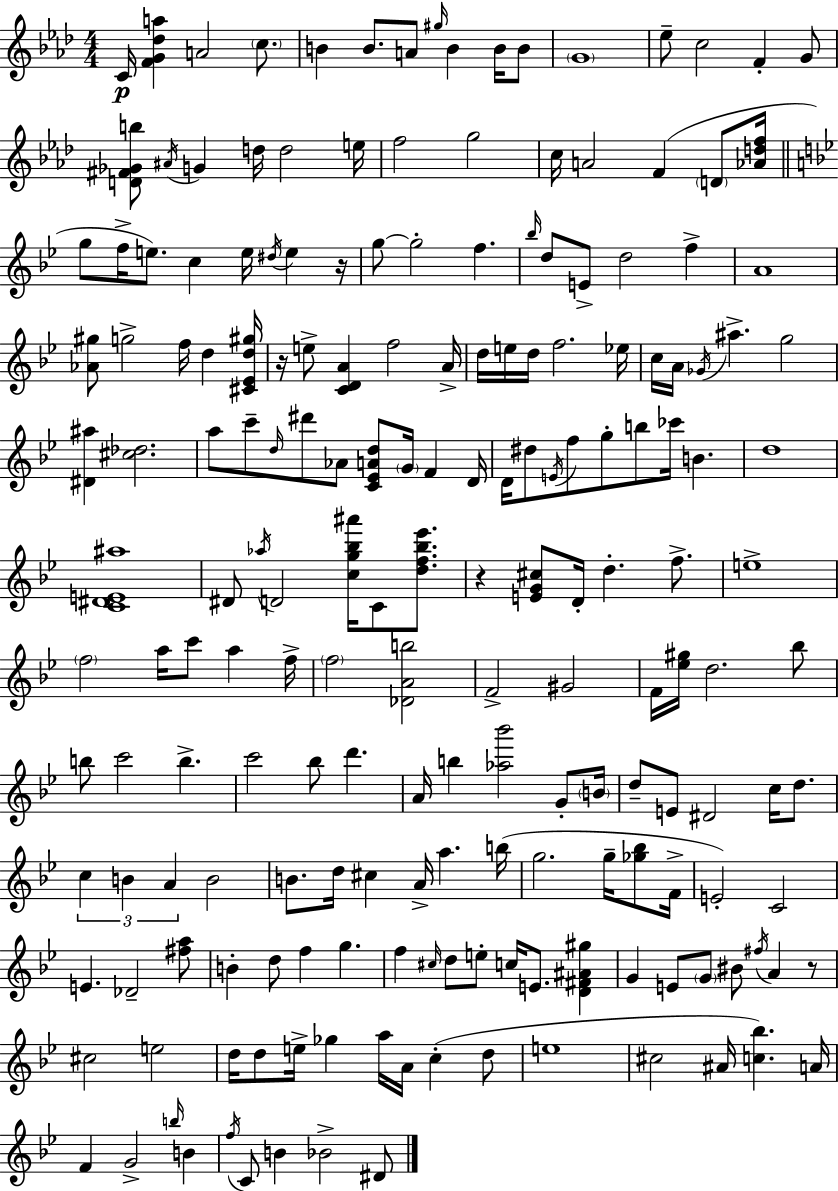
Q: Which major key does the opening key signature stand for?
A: Ab major